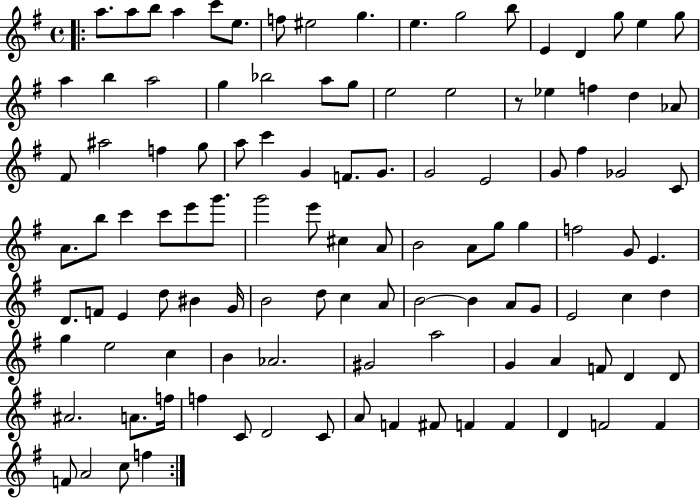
A5/e. A5/e B5/e A5/q C6/e E5/e. F5/e E#5/h G5/q. E5/q. G5/h B5/e E4/q D4/q G5/e E5/q G5/e A5/q B5/q A5/h G5/q Bb5/h A5/e G5/e E5/h E5/h R/e Eb5/q F5/q D5/q Ab4/e F#4/e A#5/h F5/q G5/e A5/e C6/q G4/q F4/e. G4/e. G4/h E4/h G4/e F#5/q Gb4/h C4/e A4/e. B5/e C6/q C6/e E6/e G6/e. G6/h E6/e C#5/q A4/e B4/h A4/e G5/e G5/q F5/h G4/e E4/q. D4/e. F4/e E4/q D5/e B#4/q G4/s B4/h D5/e C5/q A4/e B4/h B4/q A4/e G4/e E4/h C5/q D5/q G5/q E5/h C5/q B4/q Ab4/h. G#4/h A5/h G4/q A4/q F4/e D4/q D4/e A#4/h. A4/e. F5/s F5/q C4/e D4/h C4/e A4/e F4/q F#4/e F4/q F4/q D4/q F4/h F4/q F4/e A4/h C5/e F5/q